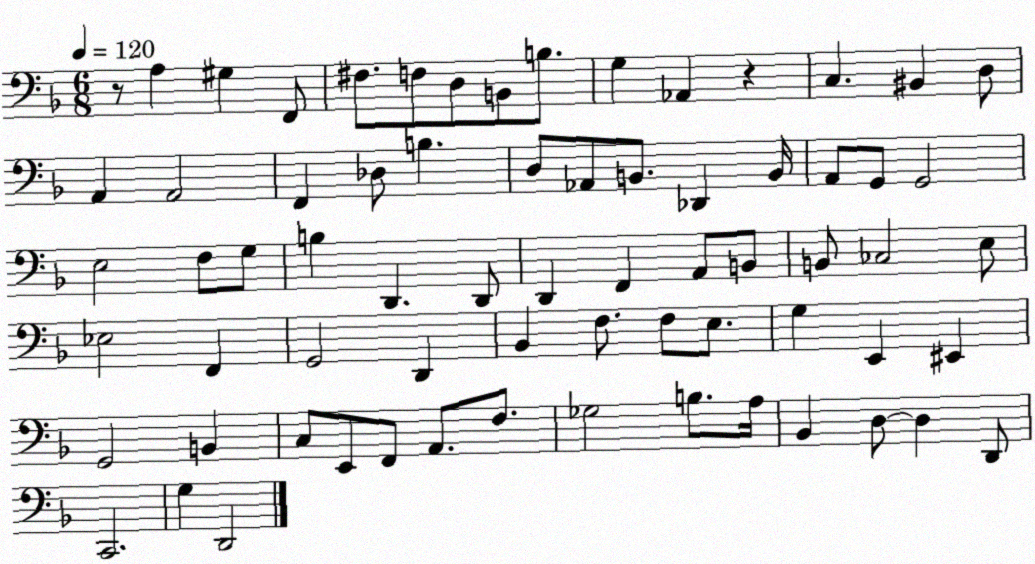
X:1
T:
M:6/8
L:1/8
Q:1/4=120
K:F clef=bass
z A,2 ^G,2 F,, | ^F,3/2 =F, D, =B,, =B,3/2 | G,2 _A,,2 z2 | C,3 ^B,,2 D, |
A,,2 A,,4 | F,,2 _D, =B,3 | D, _A,, =B,,3/2 _D,,2 =B,,/2 | A,, G,, G,,4 |
E,4 F, G, | =B,2 D,,3 D,, | D,,2 F,,2 A,, =B,, | =B,, _C,4 E, |
_E,4 F,,2 | G,,4 D,,2 | B,,2 F,3/2 F, E,3/2 | G,2 E,,2 ^E,,2 |
G,,4 =B,,2 | C, E,, F,, A,,3/2 F,3/2 | _G,4 =B,3/2 A,/2 | B,,2 D,- D,2 D,, |
C,,6 | G,2 D,,4 |]